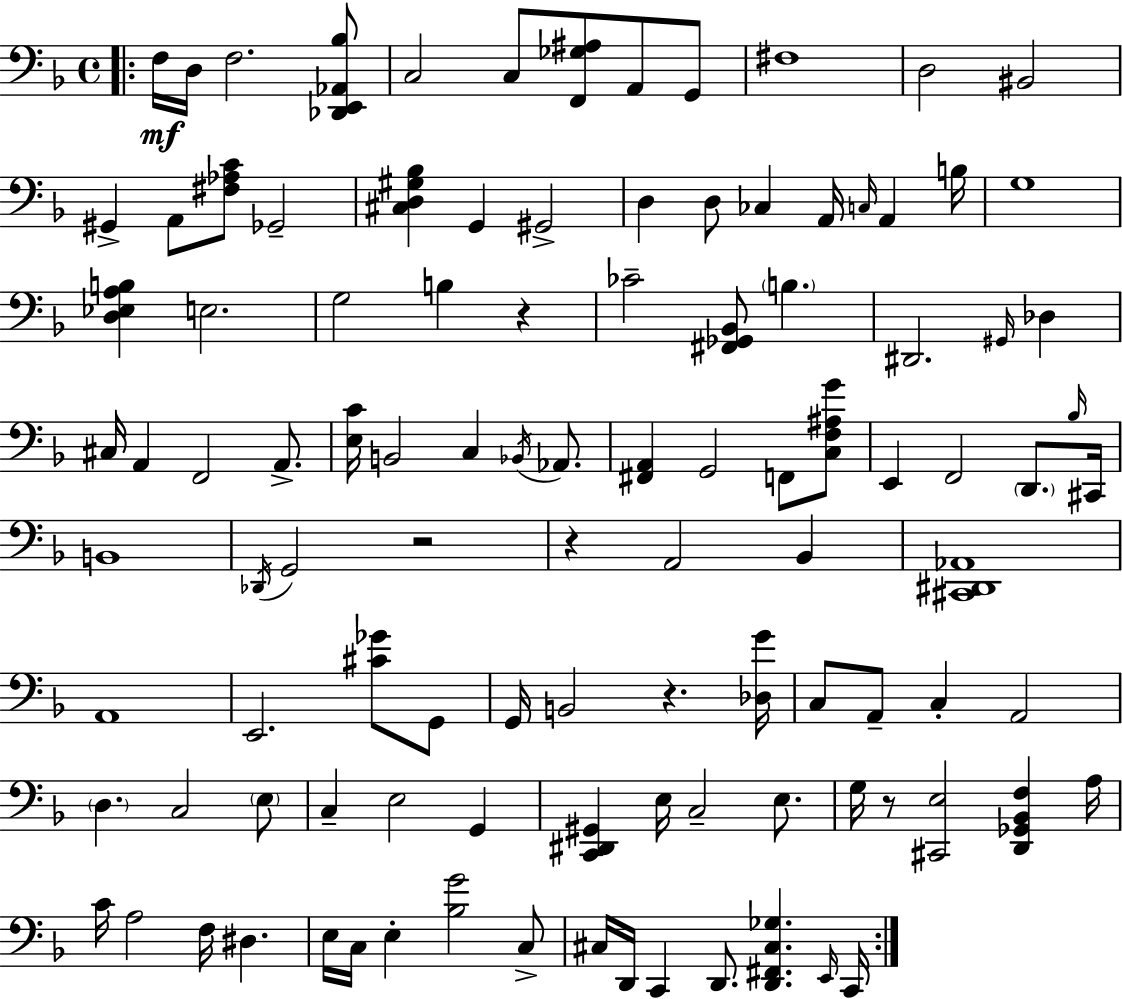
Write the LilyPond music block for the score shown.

{
  \clef bass
  \time 4/4
  \defaultTimeSignature
  \key f \major
  \repeat volta 2 { \bar ".|:" f16\mf d16 f2. <des, e, aes, bes>8 | c2 c8 <f, ges ais>8 a,8 g,8 | fis1 | d2 bis,2 | \break gis,4-> a,8 <fis aes c'>8 ges,2-- | <cis d gis bes>4 g,4 gis,2-> | d4 d8 ces4 a,16 \grace { c16 } a,4 b16 | g1 | \break <d ees a b>4 e2. | g2 b4 r4 | ces'2-- <fis, ges, bes,>8 \parenthesize b4. | dis,2. \grace { gis,16 } des4 | \break cis16 a,4 f,2 a,8.-> | <e c'>16 b,2 c4 \acciaccatura { bes,16 } aes,8. | <fis, a,>4 g,2 f,8 <c f ais g'>8 | e,4 f,2 \parenthesize d,8. \grace { bes16 } cis,16 | \break b,1 | \acciaccatura { des,16 } g,2 r2 | r4 a,2 bes,4 | <cis, dis, aes,>1 | \break a,1 | e,2. <cis' ges'>8 g,8 | g,16 b,2 r4. <des g'>16 | c8 a,8-- c4-. a,2 | \break \parenthesize d4. c2 \parenthesize e8 | c4-- e2 g,4 | <c, dis, gis,>4 e16 c2-- e8. | g16 r8 <cis, e>2 <d, ges, bes, f>4 a16 | \break c'16 a2 f16 dis4. | e16 c16 e4-. <bes g'>2 c8-> | cis16 d,16 c,4 d,8. <d, fis, cis ges>4. \grace { e,16 } c,16 | }
}